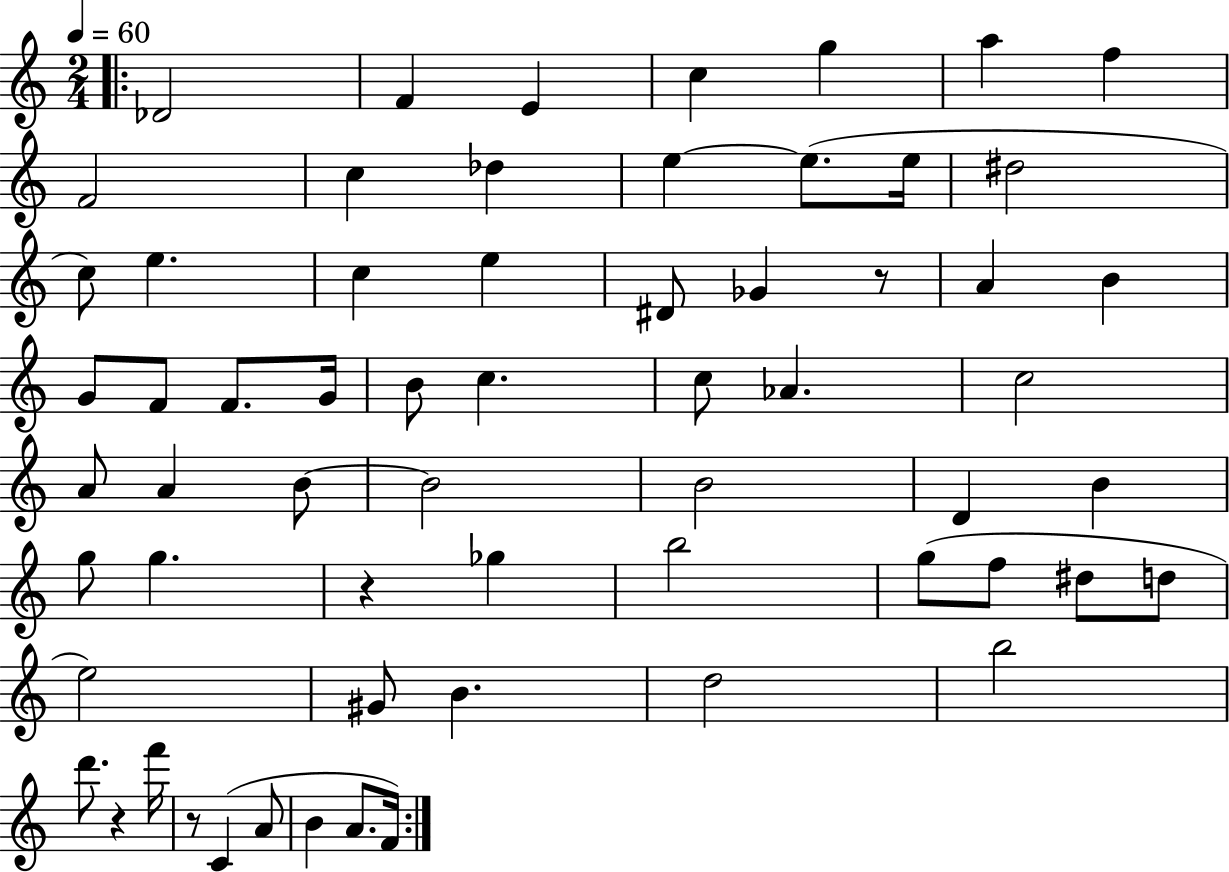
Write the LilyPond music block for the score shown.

{
  \clef treble
  \numericTimeSignature
  \time 2/4
  \key c \major
  \tempo 4 = 60
  \repeat volta 2 { \bar ".|:" des'2 | f'4 e'4 | c''4 g''4 | a''4 f''4 | \break f'2 | c''4 des''4 | e''4~ e''8.( e''16 | dis''2 | \break c''8) e''4. | c''4 e''4 | dis'8 ges'4 r8 | a'4 b'4 | \break g'8 f'8 f'8. g'16 | b'8 c''4. | c''8 aes'4. | c''2 | \break a'8 a'4 b'8~ | b'2 | b'2 | d'4 b'4 | \break g''8 g''4. | r4 ges''4 | b''2 | g''8( f''8 dis''8 d''8 | \break e''2) | gis'8 b'4. | d''2 | b''2 | \break d'''8. r4 f'''16 | r8 c'4( a'8 | b'4 a'8. f'16) | }
}